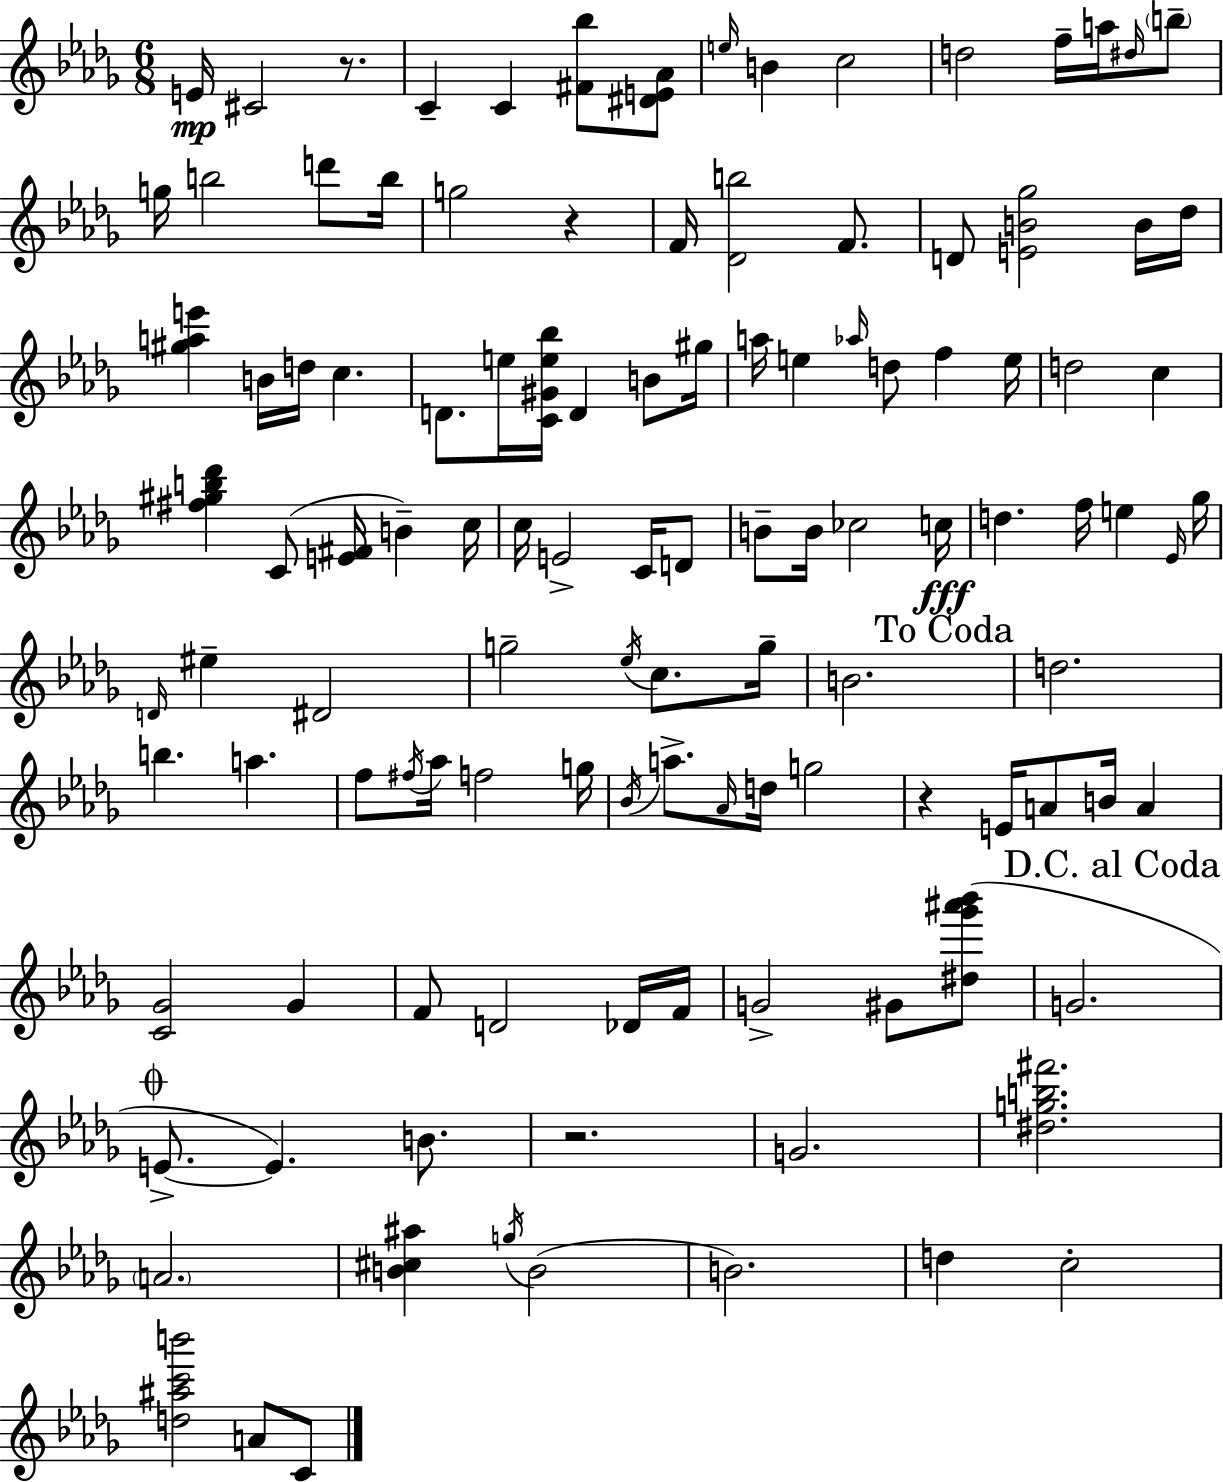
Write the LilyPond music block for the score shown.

{
  \clef treble
  \numericTimeSignature
  \time 6/8
  \key bes \minor
  e'16\mp cis'2 r8. | c'4-- c'4 <fis' bes''>8 <dis' e' aes'>8 | \grace { e''16 } b'4 c''2 | d''2 f''16-- a''16 \grace { dis''16 } \parenthesize b''8-- | \break g''16 b''2 d'''8 b''16 | g''2 r4 | f'16 <des' b''>2 f'8. | d'8 <e' b' ges''>2 b'16 des''16 | \break <gis'' a'' e'''>4 b'16 d''16 c''4. | d'8. e''16 <c' gis' e'' bes''>16 d'4 b'8 gis''16 | a''16 e''4 \grace { aes''16 } d''8 f''4 e''16 | d''2 c''4 | \break <fis'' gis'' b'' des'''>4 c'8( <e' fis'>16 b'4--) c''16 | c''16 e'2-> c'16 d'8 | b'8-- b'16 ces''2 c''16\fff | d''4. f''16 e''4 \grace { ees'16 } ges''16 | \break \grace { d'16 } eis''4-- dis'2 | g''2-- \acciaccatura { ees''16 } c''8. g''16-- | b'2. | \once \override Score.RehearsalMark.break-visibility = #begin-of-line-invisible \once \override Score.RehearsalMark.self-alignment-X = #RIGHT \mark "To Coda" d''2. | \break b''4. a''4. | f''8 \acciaccatura { fis''16 } aes''16 f''2 g''16 | \acciaccatura { bes'16 } a''8.-> \grace { aes'16 } d''16 g''2 | r4 e'16 a'8 b'16 a'4 | \break <c' ges'>2 ges'4 | f'8 d'2 des'16 f'16 | g'2-> gis'8 <dis'' ges''' ais''' bes'''>8( | g'2. | \break \once \override Score.RehearsalMark.break-visibility = #begin-of-line-invisible \once \override Score.RehearsalMark.self-alignment-X = #RIGHT \mark "D.C. al Coda" <>^\markup { \musicglyph "scripts.coda" } e'8.->~ e'4.) b'8. | r2. | g'2. | <dis'' g'' b'' fis'''>2. | \break \parenthesize a'2. | <b' cis'' ais''>4 \acciaccatura { g''16 }( b'2 | b'2.) | d''4 c''2-. | \break <d'' ais'' c''' b'''>2 a'8 c'8 | \bar "|."
}